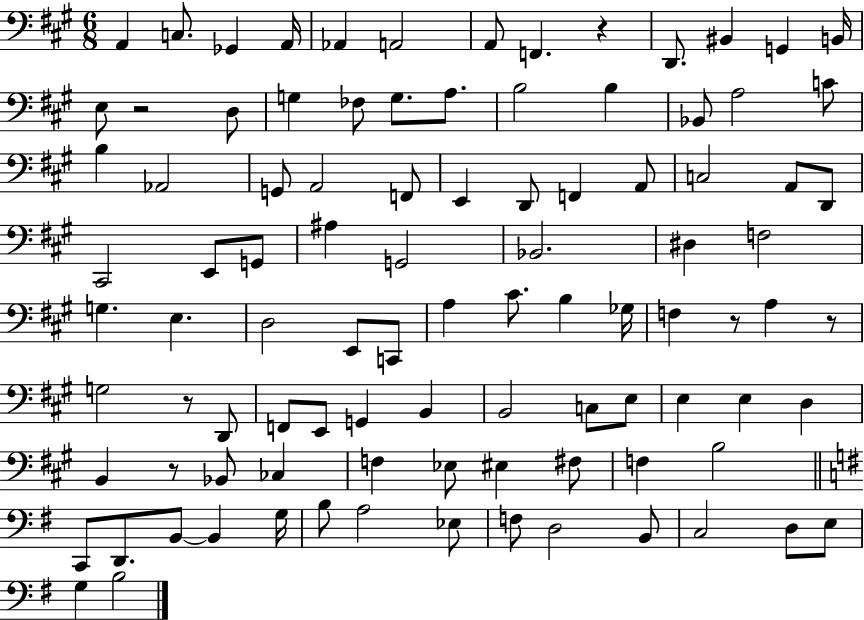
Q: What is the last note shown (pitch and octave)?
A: B3